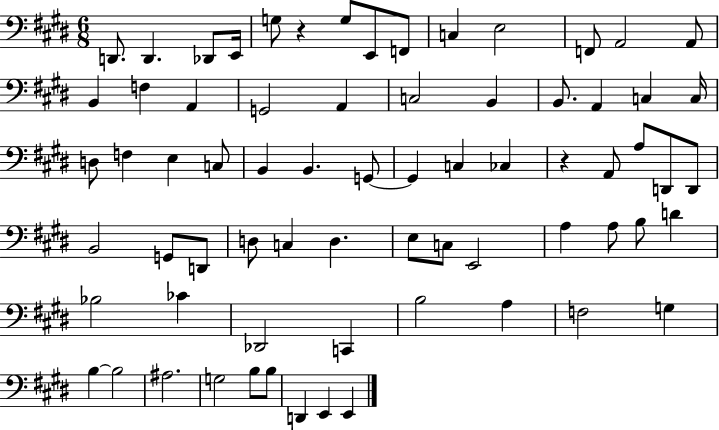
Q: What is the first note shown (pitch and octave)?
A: D2